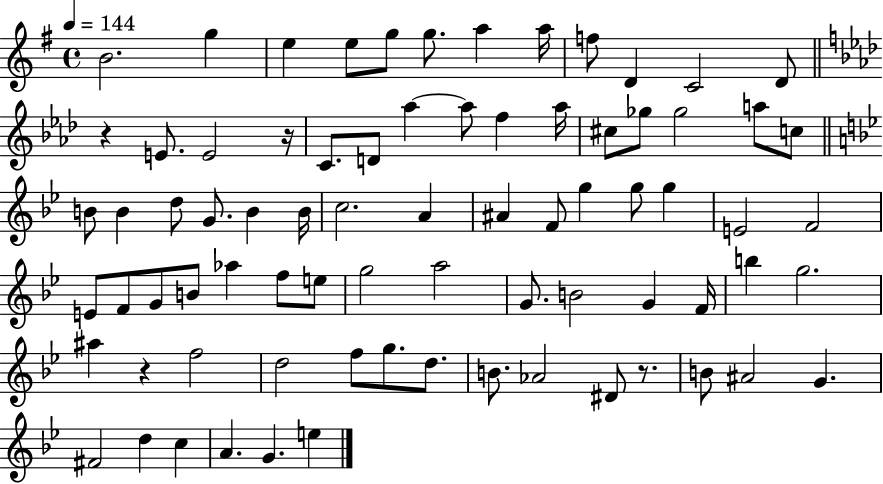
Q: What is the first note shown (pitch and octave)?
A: B4